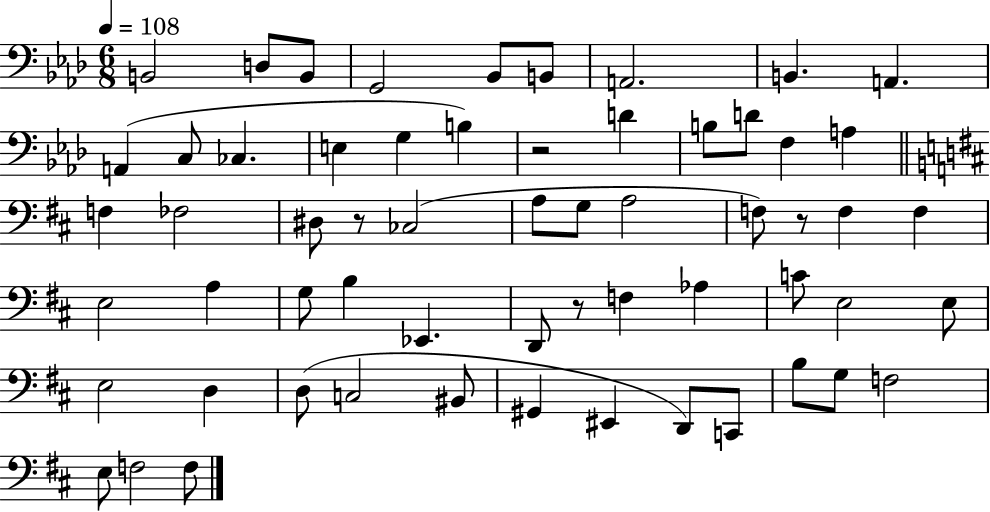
B2/h D3/e B2/e G2/h Bb2/e B2/e A2/h. B2/q. A2/q. A2/q C3/e Cb3/q. E3/q G3/q B3/q R/h D4/q B3/e D4/e F3/q A3/q F3/q Fb3/h D#3/e R/e Cb3/h A3/e G3/e A3/h F3/e R/e F3/q F3/q E3/h A3/q G3/e B3/q Eb2/q. D2/e R/e F3/q Ab3/q C4/e E3/h E3/e E3/h D3/q D3/e C3/h B#2/e G#2/q E#2/q D2/e C2/e B3/e G3/e F3/h E3/e F3/h F3/e